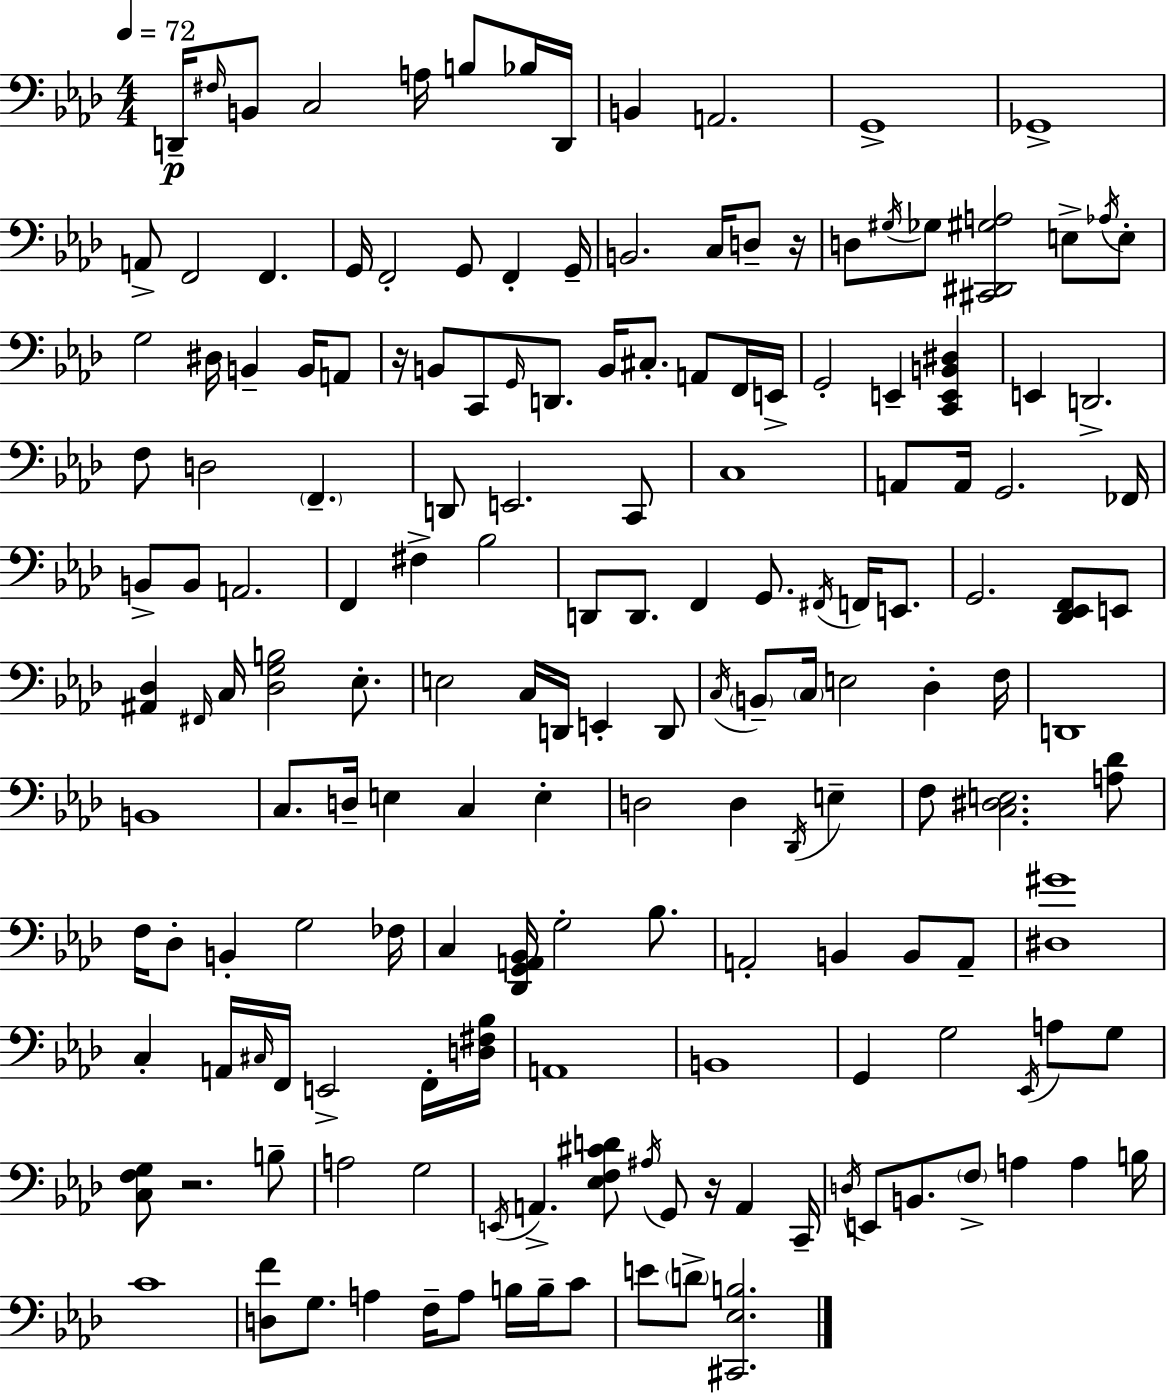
D2/s {F#3/s} B2/e C3/h A3/s B3/e Bb3/s D2/s B2/q A2/h. G2/w Gb2/w A2/e F2/h F2/q. G2/s F2/h G2/e F2/q G2/s B2/h. C3/s D3/e R/s D3/e {G#3/s} Gb3/e [C#2,D#2,G#3,A3]/h E3/e {Ab3/s} E3/e G3/h D#3/s B2/q B2/s A2/e R/s B2/e C2/e {G2/s} D2/e. B2/s C#3/e. A2/e F2/s E2/s G2/h E2/q [C2,E2,B2,D#3]/q E2/q D2/h. F3/e D3/h F2/q. D2/e E2/h. C2/e C3/w A2/e A2/s G2/h. Fb2/s B2/e B2/e A2/h. F2/q F#3/q Bb3/h D2/e D2/e. F2/q G2/e. {F#2/s} F2/s E2/e. G2/h. [Db2,Eb2,F2]/e E2/e [A#2,Db3]/q {F#2/s} C3/s [Db3,G3,B3]/h Eb3/e. E3/h C3/s D2/s E2/q D2/e {C3/s} B2/e C3/s E3/h Db3/q F3/s D2/w B2/w C3/e. D3/s E3/q C3/q E3/q D3/h D3/q {Db2/s} E3/q F3/e [C3,D#3,E3]/h. [A3,Db4]/e F3/s Db3/e B2/q G3/h Fb3/s C3/q [Db2,G2,A2,Bb2]/s G3/h Bb3/e. A2/h B2/q B2/e A2/e [D#3,G#4]/w C3/q A2/s {C#3/s} F2/s E2/h F2/s [D3,F#3,Bb3]/s A2/w B2/w G2/q G3/h {Eb2/s} A3/e G3/e [C3,F3,G3]/e R/h. B3/e A3/h G3/h {E2/s} A2/q. [Eb3,F3,C#4,D4]/e {A#3/s} G2/e R/s A2/q C2/s {D3/s} E2/e B2/e. F3/e A3/q A3/q B3/s C4/w [D3,F4]/e G3/e. A3/q F3/s A3/e B3/s B3/s C4/e E4/e D4/e [C#2,Eb3,B3]/h.